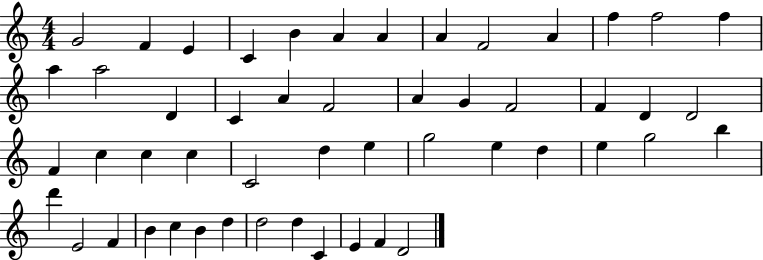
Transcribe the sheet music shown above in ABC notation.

X:1
T:
M:4/4
L:1/8
K:C
G4 F2 E2 | C2 B2 A2 A2 | A2 F4 A2 | f2 f4 f2 |
a2 a4 D2 | C2 A2 F4 | A2 G2 F4 | F2 D2 D4 |
F2 c2 c2 c2 | C4 d2 e2 | g4 e2 d2 | e2 g4 b2 |
d'2 E4 F2 | B2 c2 B2 d2 | d4 d2 C2 | E2 F2 D4 |]